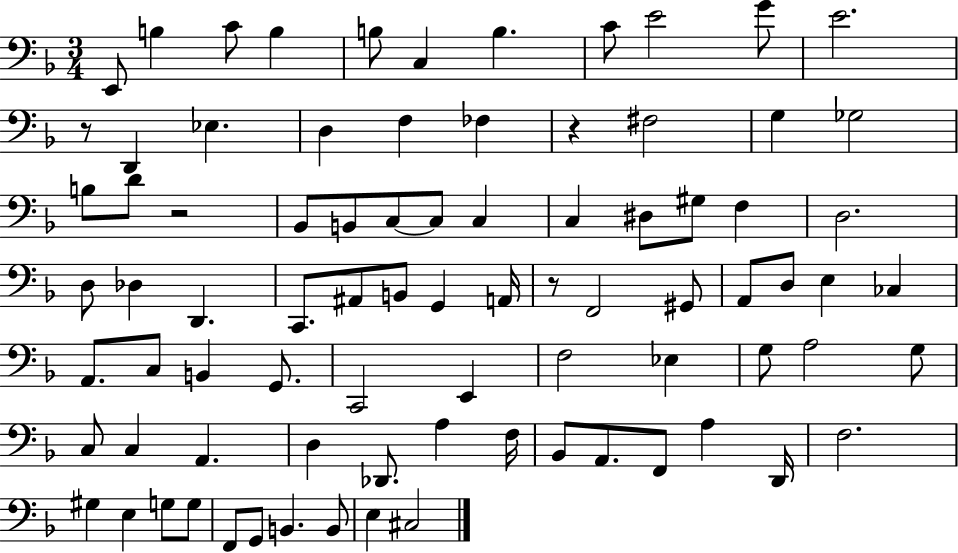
E2/e B3/q C4/e B3/q B3/e C3/q B3/q. C4/e E4/h G4/e E4/h. R/e D2/q Eb3/q. D3/q F3/q Fb3/q R/q F#3/h G3/q Gb3/h B3/e D4/e R/h Bb2/e B2/e C3/e C3/e C3/q C3/q D#3/e G#3/e F3/q D3/h. D3/e Db3/q D2/q. C2/e. A#2/e B2/e G2/q A2/s R/e F2/h G#2/e A2/e D3/e E3/q Cb3/q A2/e. C3/e B2/q G2/e. C2/h E2/q F3/h Eb3/q G3/e A3/h G3/e C3/e C3/q A2/q. D3/q Db2/e. A3/q F3/s Bb2/e A2/e. F2/e A3/q D2/s F3/h. G#3/q E3/q G3/e G3/e F2/e G2/e B2/q. B2/e E3/q C#3/h